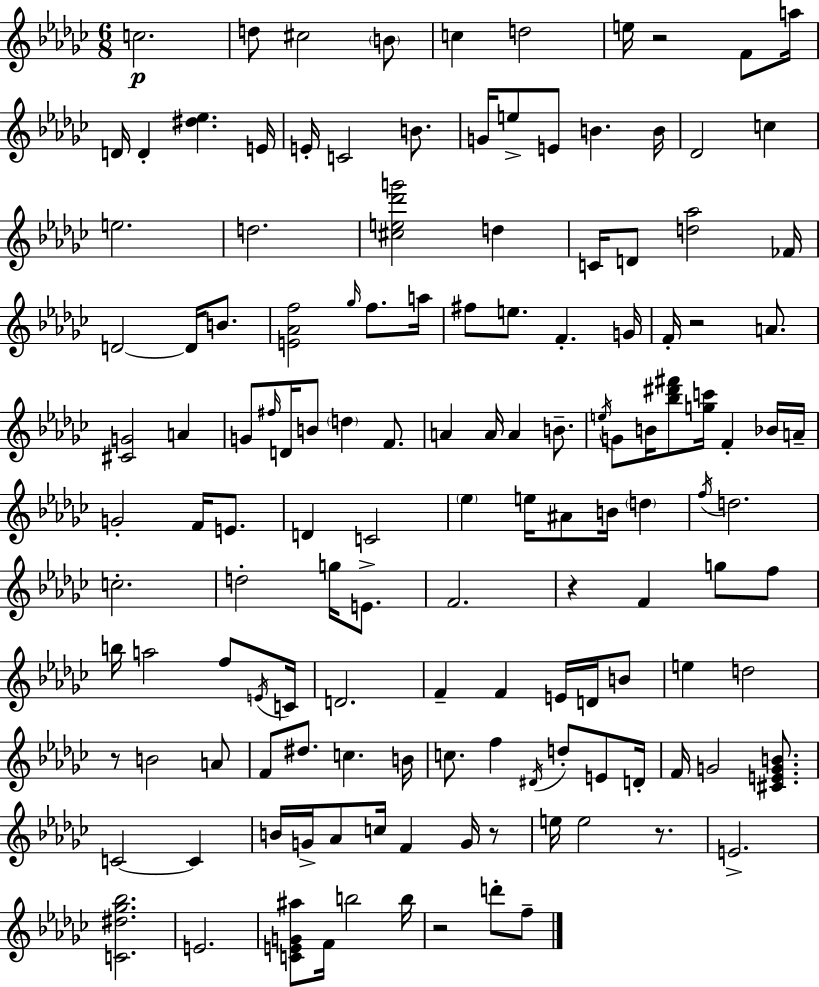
X:1
T:
M:6/8
L:1/8
K:Ebm
!p!=c6 | =d ^c4 =B | =c2 =d4 | =e/2 z4 F =a/2 |
=D/2 .=D2 [^de]3 =E/2 | .=E/2 =C4 =B3/2 | =G/2 !accent!=e =E =B3 =B/2 | D4 =c2 |
=e6 | =d6 | [^c=ed'=g']4 =d2 | =C/2 =D [=da]4 _F/2 |
=D4- =D/2 =B3/2 | [=EAf]4 {g/2} f3/2 =a/2 | ^f =e3/2 .=F3 =G/2 | .F/2 z4 =A3/2 |
[^C=G]4 =A2 | =G {^f/2} =D/2 =B =d2 =F3/2 | =A2 =A/2 =A2 !tenuto!=B3/2 | {/=e/2} =G =B/2 [_b^d'^f'] [=g=c']/2 .=F2 _B/2 !tenuto!=A/2 |
.=G4 F/2 =E3/2 | =D2 =C4 | e2 =e/2 ^A =B/2 =d2 | {/f/2} =d6 |
.=c6 | .=d4 =g/2 !accent!=E3/2 | F6 | z2 F2 =g f |
=b/2 =a4 f {/=E/2} =C/2 | =D6 | !tenuto!F2 F2 =E/2 =D/2 =B | =e2 =d4 |
z =B4 =A | F ^d3/2 =c3 =B/2 | =c3/2 f2 {/^D/2} .=d =E .=D/2 | F/2 =G4 [^C=E=G=B]3/2 |
=C4- =C2 | =B/2 !accent!=G/2 A =c/2 F2 =G/2 z | =e/2 =e4 z3/2 | !accent!=E6 |
[=C^dgb]6 | =E6 | [=C=E=G^a] F/2 =b4 =b/2 | z4 .=d' !tenuto!f |]